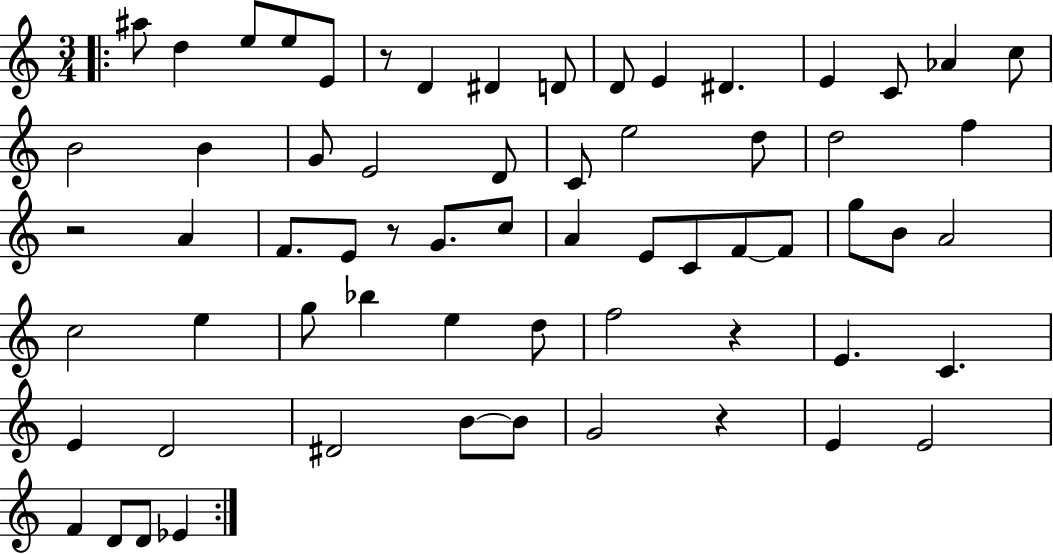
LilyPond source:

{
  \clef treble
  \numericTimeSignature
  \time 3/4
  \key c \major
  \repeat volta 2 { \bar ".|:" ais''8 d''4 e''8 e''8 e'8 | r8 d'4 dis'4 d'8 | d'8 e'4 dis'4. | e'4 c'8 aes'4 c''8 | \break b'2 b'4 | g'8 e'2 d'8 | c'8 e''2 d''8 | d''2 f''4 | \break r2 a'4 | f'8. e'8 r8 g'8. c''8 | a'4 e'8 c'8 f'8~ f'8 | g''8 b'8 a'2 | \break c''2 e''4 | g''8 bes''4 e''4 d''8 | f''2 r4 | e'4. c'4. | \break e'4 d'2 | dis'2 b'8~ b'8 | g'2 r4 | e'4 e'2 | \break f'4 d'8 d'8 ees'4 | }
}